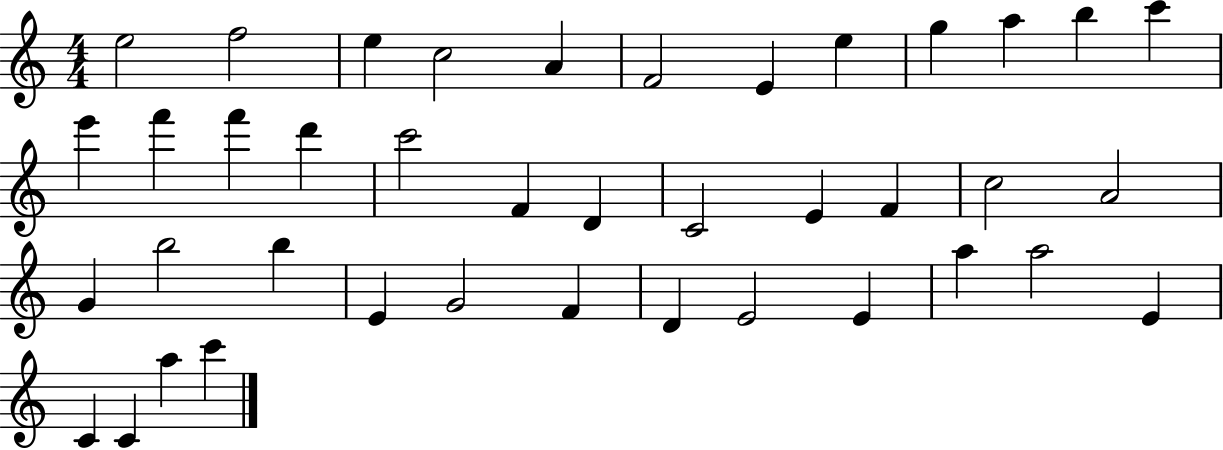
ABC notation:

X:1
T:
M:4/4
L:1/8
K:C
e4 f4 | e2 c4 A2 | F4 E2 e2 | g2 a2 b2 c'2 |
e'2 f'2 f'2 d'2 | c'4 F2 D2 | C4 E2 F2 | c4 A4 |
G2 b4 b2 | E2 G4 F2 | D2 E4 E2 | a2 a4 E2 |
C2 C2 a2 c'2 |]